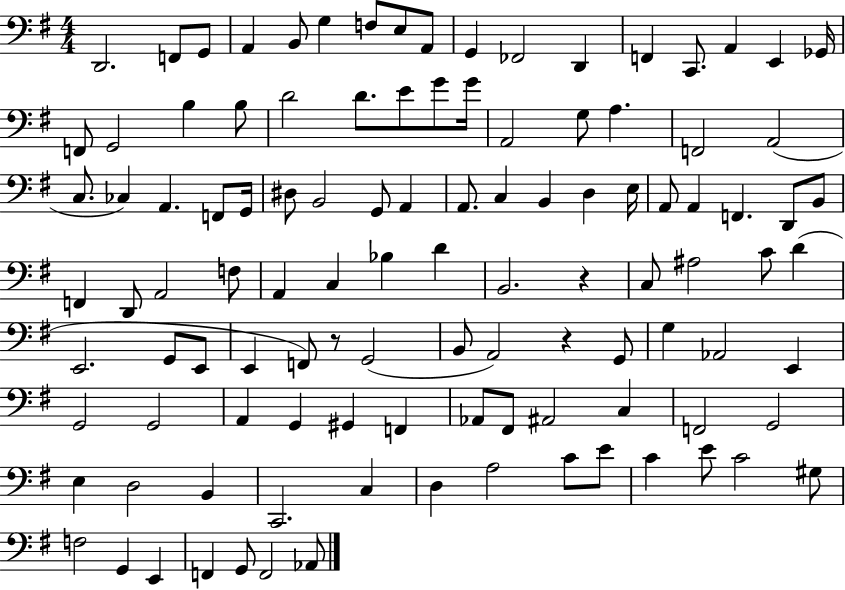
{
  \clef bass
  \numericTimeSignature
  \time 4/4
  \key g \major
  d,2. f,8 g,8 | a,4 b,8 g4 f8 e8 a,8 | g,4 fes,2 d,4 | f,4 c,8. a,4 e,4 ges,16 | \break f,8 g,2 b4 b8 | d'2 d'8. e'8 g'8 g'16 | a,2 g8 a4. | f,2 a,2( | \break c8. ces4) a,4. f,8 g,16 | dis8 b,2 g,8 a,4 | a,8. c4 b,4 d4 e16 | a,8 a,4 f,4. d,8 b,8 | \break f,4 d,8 a,2 f8 | a,4 c4 bes4 d'4 | b,2. r4 | c8 ais2 c'8 d'4( | \break e,2. g,8 e,8 | e,4 f,8) r8 g,2( | b,8 a,2) r4 g,8 | g4 aes,2 e,4 | \break g,2 g,2 | a,4 g,4 gis,4 f,4 | aes,8 fis,8 ais,2 c4 | f,2 g,2 | \break e4 d2 b,4 | c,2. c4 | d4 a2 c'8 e'8 | c'4 e'8 c'2 gis8 | \break f2 g,4 e,4 | f,4 g,8 f,2 aes,8 | \bar "|."
}